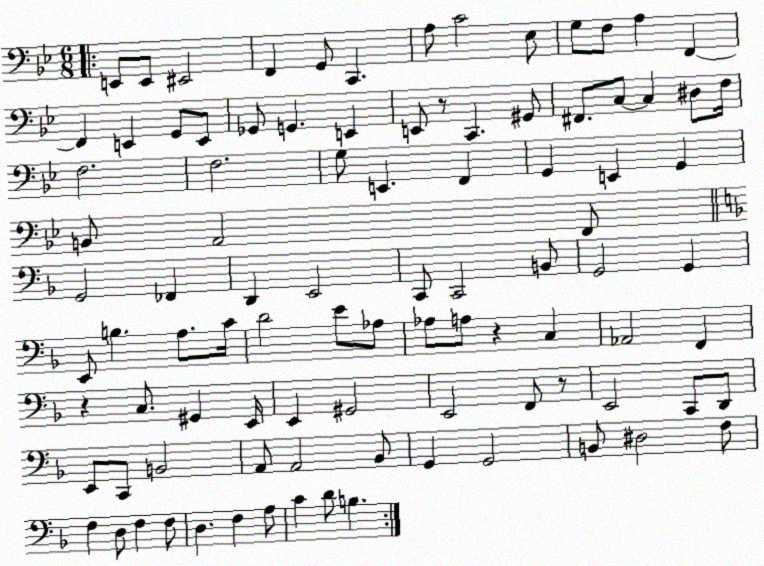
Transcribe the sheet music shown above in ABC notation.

X:1
T:
M:6/8
L:1/8
K:Bb clef=bass
|: =E,, =E,, ^E,,4 | F,,2 G,, C,,3 | A, C4 E, | G, F, A,2 F,,2- |
F,,2 =E,,2 G,, =E,, | _G,, =G,,3 =E,,2 | =E,, z C,,3 ^G,, | ^F,,3/2 C,- C,2 ^D, =F,/2 |
F,6 | F,6 | G, =E,,3 F,,2 | G,,2 =E,,2 G,,2 |
=B,, A,,4 F,, ||
K:Dm clef=bass
G,,4 _F,,2 | D,,2 E,,4 | C,, C,,4 =B,, | G,,4 G,,2 |
E,, =B,3 A,3/2 C/2 | D4 E _A, | _A, =A, z2 C,2 | _A,,4 F,,2 |
z2 C,3/2 ^G,,2 E,,/2 | E,,2 ^G,,4 | E,,4 F,, z | E,,4 C,, D,, |
E,, C,, =B,,4 | A,, A,,4 B,, | G,,2 G,,4 | =B,, ^D,4 F, |
F,2 D, F,2 F, | D,3 F,2 A, | C2 D =B,3 :|